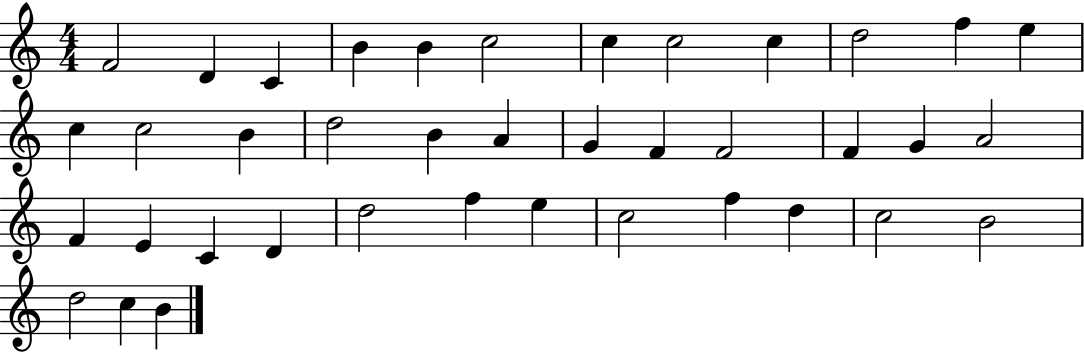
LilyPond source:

{
  \clef treble
  \numericTimeSignature
  \time 4/4
  \key c \major
  f'2 d'4 c'4 | b'4 b'4 c''2 | c''4 c''2 c''4 | d''2 f''4 e''4 | \break c''4 c''2 b'4 | d''2 b'4 a'4 | g'4 f'4 f'2 | f'4 g'4 a'2 | \break f'4 e'4 c'4 d'4 | d''2 f''4 e''4 | c''2 f''4 d''4 | c''2 b'2 | \break d''2 c''4 b'4 | \bar "|."
}